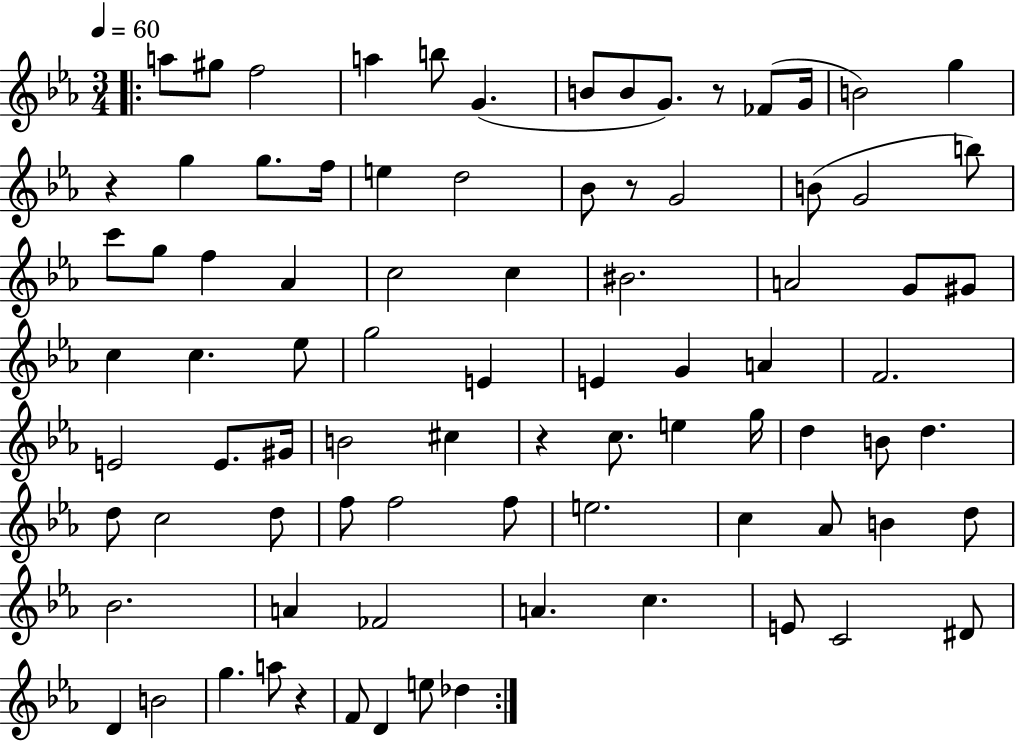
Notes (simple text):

A5/e G#5/e F5/h A5/q B5/e G4/q. B4/e B4/e G4/e. R/e Fb4/e G4/s B4/h G5/q R/q G5/q G5/e. F5/s E5/q D5/h Bb4/e R/e G4/h B4/e G4/h B5/e C6/e G5/e F5/q Ab4/q C5/h C5/q B#4/h. A4/h G4/e G#4/e C5/q C5/q. Eb5/e G5/h E4/q E4/q G4/q A4/q F4/h. E4/h E4/e. G#4/s B4/h C#5/q R/q C5/e. E5/q G5/s D5/q B4/e D5/q. D5/e C5/h D5/e F5/e F5/h F5/e E5/h. C5/q Ab4/e B4/q D5/e Bb4/h. A4/q Fb4/h A4/q. C5/q. E4/e C4/h D#4/e D4/q B4/h G5/q. A5/e R/q F4/e D4/q E5/e Db5/q